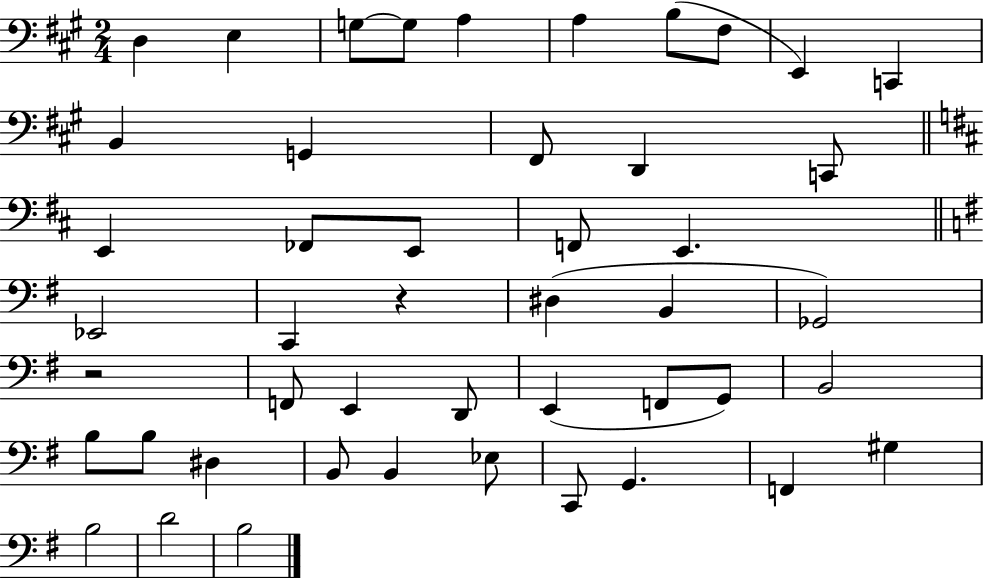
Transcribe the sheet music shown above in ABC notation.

X:1
T:
M:2/4
L:1/8
K:A clef=bass
D,2 E,2 | =G,- =G, A,2 | A,2 (B, F, | E,,2) =C,,2 |
B,,2 =G,,2 | F,, D,,2 =C,, ||
K:D clef=bass
E,,2 _F,, E,, | =F,, E,,3 ||
K:G clef=bass
_E,,4 | C,,2 z2 | (^D,2 B,,2 | _G,,4) |
z4 | =F,, E,,2 D,, | (E,,2 =F,, G,,) | B,,4 |
B, B, ^D,2 | B,, B,,2 _E, | C,, G,,3 | =F,,2 ^G,2 |
B,4 | D4 | B,4 |]